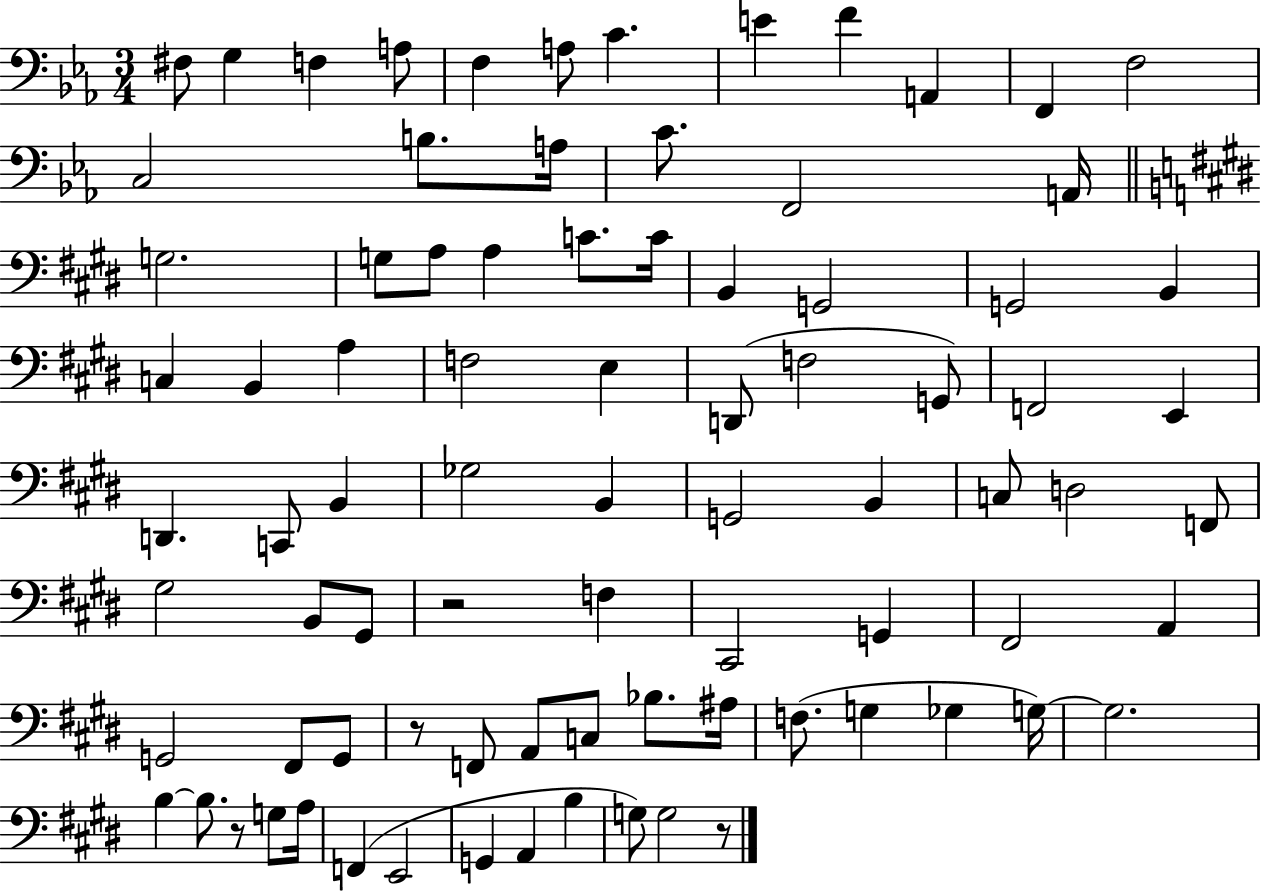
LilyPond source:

{
  \clef bass
  \numericTimeSignature
  \time 3/4
  \key ees \major
  fis8 g4 f4 a8 | f4 a8 c'4. | e'4 f'4 a,4 | f,4 f2 | \break c2 b8. a16 | c'8. f,2 a,16 | \bar "||" \break \key e \major g2. | g8 a8 a4 c'8. c'16 | b,4 g,2 | g,2 b,4 | \break c4 b,4 a4 | f2 e4 | d,8( f2 g,8) | f,2 e,4 | \break d,4. c,8 b,4 | ges2 b,4 | g,2 b,4 | c8 d2 f,8 | \break gis2 b,8 gis,8 | r2 f4 | cis,2 g,4 | fis,2 a,4 | \break g,2 fis,8 g,8 | r8 f,8 a,8 c8 bes8. ais16 | f8.( g4 ges4 g16~) | g2. | \break b4~ b8. r8 g8 a16 | f,4( e,2 | g,4 a,4 b4 | g8) g2 r8 | \break \bar "|."
}